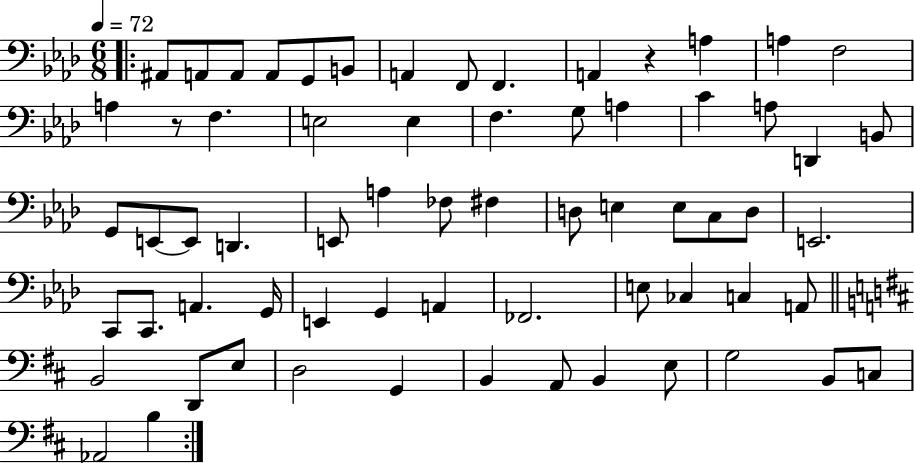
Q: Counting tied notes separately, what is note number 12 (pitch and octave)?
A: A3